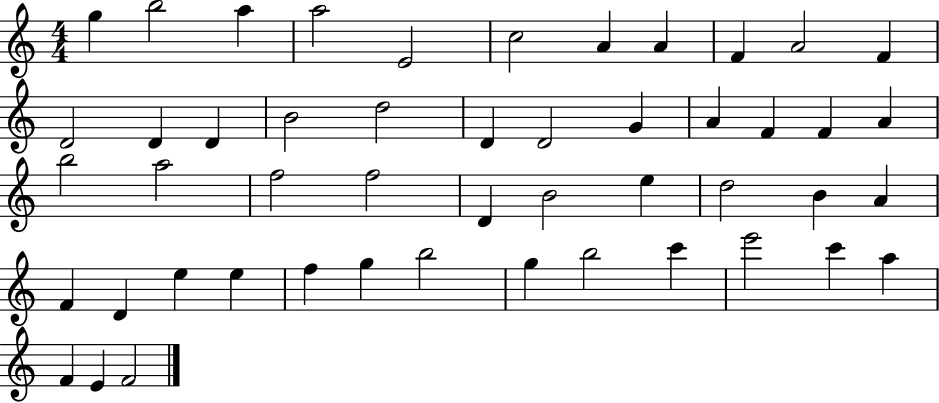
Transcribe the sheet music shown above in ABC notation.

X:1
T:
M:4/4
L:1/8
K:C
g2 b4 a2 | a4 E4 | c4 A2 A2 | F2 A4 F2 |
D4 D2 D2 | B4 d4 | D2 D4 G2 | A2 F2 F2 A2 |
b4 a4 | f4 f4 | D2 B4 e2 | d4 B2 A2 |
F2 D2 e2 e2 | f2 g2 b4 | g2 b4 c'2 | e'4 c'2 a2 |
F2 E2 F4 |]